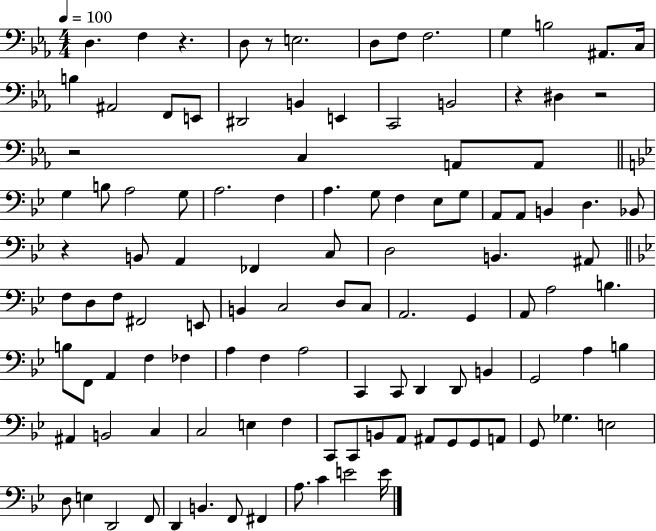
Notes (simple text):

D3/q. F3/q R/q. D3/e R/e E3/h. D3/e F3/e F3/h. G3/q B3/h A#2/e. C3/s B3/q A#2/h F2/e E2/e D#2/h B2/q E2/q C2/h B2/h R/q D#3/q R/h R/h C3/q A2/e A2/e G3/q B3/e A3/h G3/e A3/h. F3/q A3/q. G3/e F3/q Eb3/e G3/e A2/e A2/e B2/q D3/q. Bb2/e R/q B2/e A2/q Fb2/q C3/e D3/h B2/q. A#2/e F3/e D3/e F3/e F#2/h E2/e B2/q C3/h D3/e C3/e A2/h. G2/q A2/e A3/h B3/q. B3/e F2/e A2/q F3/q Fb3/q A3/q F3/q A3/h C2/q C2/e D2/q D2/e B2/q G2/h A3/q B3/q A#2/q B2/h C3/q C3/h E3/q F3/q C2/e C2/e B2/e A2/e A#2/e G2/e G2/e A2/e G2/e Gb3/q. E3/h D3/e E3/q D2/h F2/e D2/q B2/q. F2/e F#2/q A3/e. C4/q E4/h E4/s